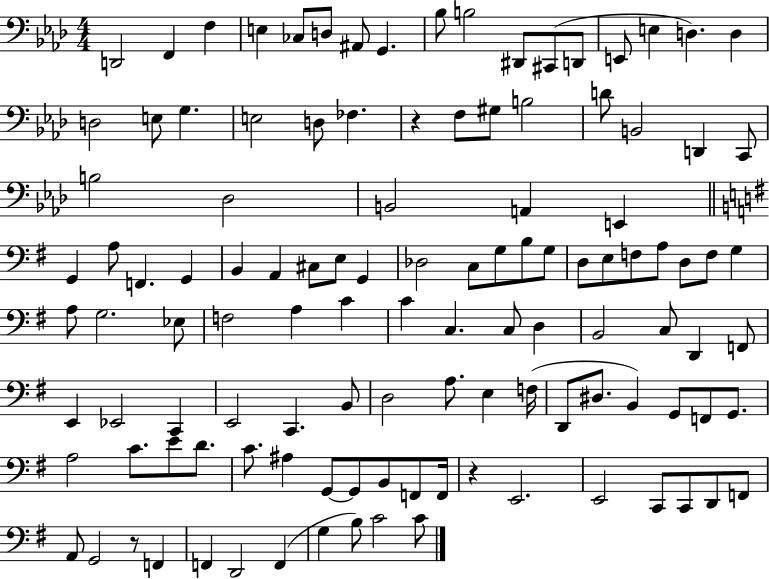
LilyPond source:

{
  \clef bass
  \numericTimeSignature
  \time 4/4
  \key aes \major
  d,2 f,4 f4 | e4 ces8 d8 ais,8 g,4. | bes8 b2 dis,8 cis,8( d,8 | e,8 e4 d4.) d4 | \break d2 e8 g4. | e2 d8 fes4. | r4 f8 gis8 b2 | d'8 b,2 d,4 c,8 | \break b2 des2 | b,2 a,4 e,4 | \bar "||" \break \key g \major g,4 a8 f,4. g,4 | b,4 a,4 cis8 e8 g,4 | des2 c8 g8 b8 g8 | d8 e8 f8 a8 d8 f8 g4 | \break a8 g2. ees8 | f2 a4 c'4 | c'4 c4. c8 d4 | b,2 c8 d,4 f,8 | \break e,4 ees,2 c,4 | e,2 c,4. b,8 | d2 a8. e4 f16( | d,8 dis8. b,4) g,8 f,8 g,8. | \break a2 c'8. e'8 d'8. | c'8. ais4 g,8~ g,8 b,8 f,8 f,16 | r4 e,2. | e,2 c,8 c,8 d,8 f,8 | \break a,8 g,2 r8 f,4 | f,4 d,2 f,4( | g4 b8) c'2 c'8 | \bar "|."
}